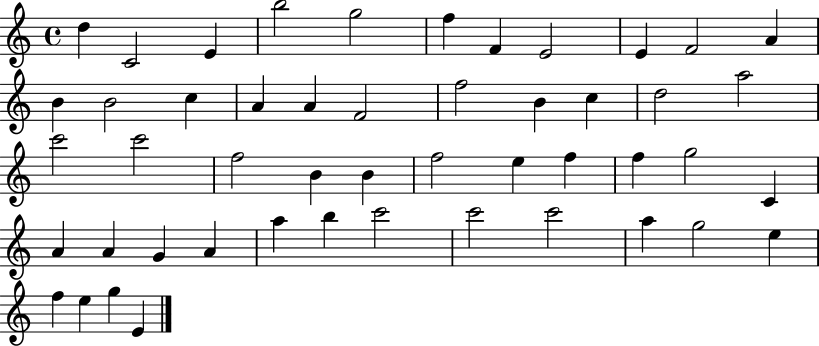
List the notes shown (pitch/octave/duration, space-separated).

D5/q C4/h E4/q B5/h G5/h F5/q F4/q E4/h E4/q F4/h A4/q B4/q B4/h C5/q A4/q A4/q F4/h F5/h B4/q C5/q D5/h A5/h C6/h C6/h F5/h B4/q B4/q F5/h E5/q F5/q F5/q G5/h C4/q A4/q A4/q G4/q A4/q A5/q B5/q C6/h C6/h C6/h A5/q G5/h E5/q F5/q E5/q G5/q E4/q